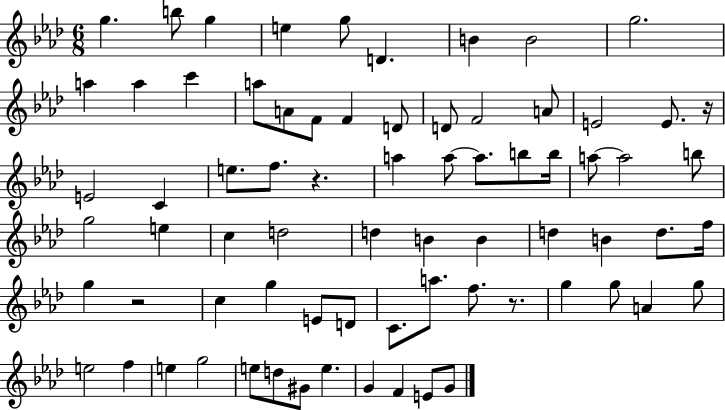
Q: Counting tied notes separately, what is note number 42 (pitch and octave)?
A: D5